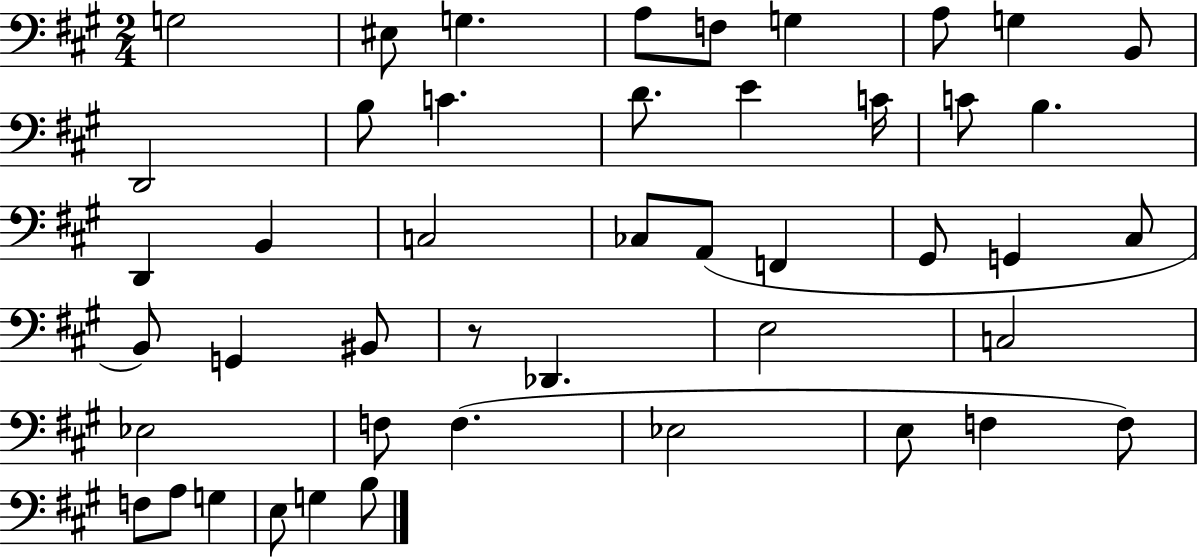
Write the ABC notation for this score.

X:1
T:
M:2/4
L:1/8
K:A clef=bass
=G,4 | ^E, =G,3 | A, =F, =G,2 | A, =G,2 B,, |
D,,4 | B, =C3 | D3/2 E2 =C/2 | =C B,3 |
D,,2 B,,2 | =C,4 | _C, (A,, =F,,2 | G,, =G,,2 C, |
B,,) =G,,2 ^B,, | z _D,,3 | E,4 | =C,4 |
_E,4 | =F, (=F,3 | _E,4 | E, =F,2 =F,) |
=F, A, =G,2 | E, =G,2 B, |]